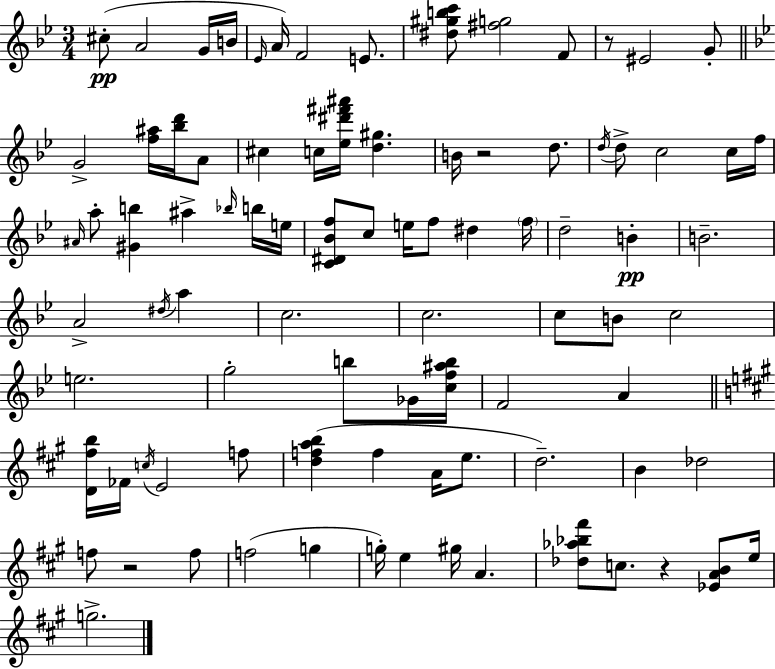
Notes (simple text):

C#5/e A4/h G4/s B4/s {Eb4/s} A4/s F4/h E4/e. [D#5,G#5,B5,C6]/e [F#5,G5]/h F4/e R/e E#4/h G4/e G4/h [F5,A#5]/s [Bb5,D6]/s A4/e C#5/q C5/s [Eb5,D#6,F#6,A#6]/s [D5,G#5]/q. B4/s R/h D5/e. {D5/s} D5/e C5/h C5/s F5/s {A#4/s} A5/e [G#4,B5]/q A#5/q {Bb5/s} B5/s E5/s [C4,D#4,Bb4,F5]/e C5/e E5/s F5/e D#5/q F5/s D5/h B4/q B4/h. A4/h {D#5/s} A5/q C5/h. C5/h. C5/e B4/e C5/h E5/h. G5/h B5/e Gb4/s [C5,F5,A#5,B5]/s F4/h A4/q [D4,F#5,B5]/s Fb4/s {C5/s} E4/h F5/e [D5,F5,A5,B5]/q F5/q A4/s E5/e. D5/h. B4/q Db5/h F5/e R/h F5/e F5/h G5/q G5/s E5/q G#5/s A4/q. [Db5,Ab5,Bb5,F#6]/e C5/e. R/q [Eb4,A4,B4]/e E5/s G5/h.